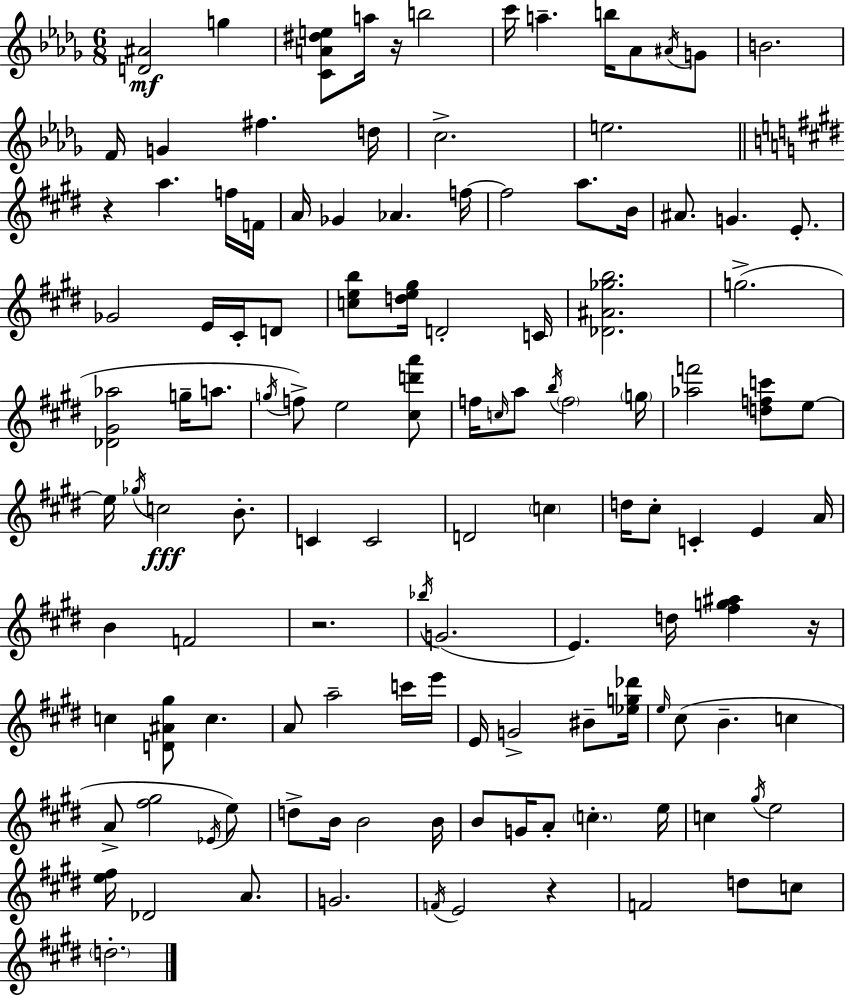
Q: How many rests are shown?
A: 5